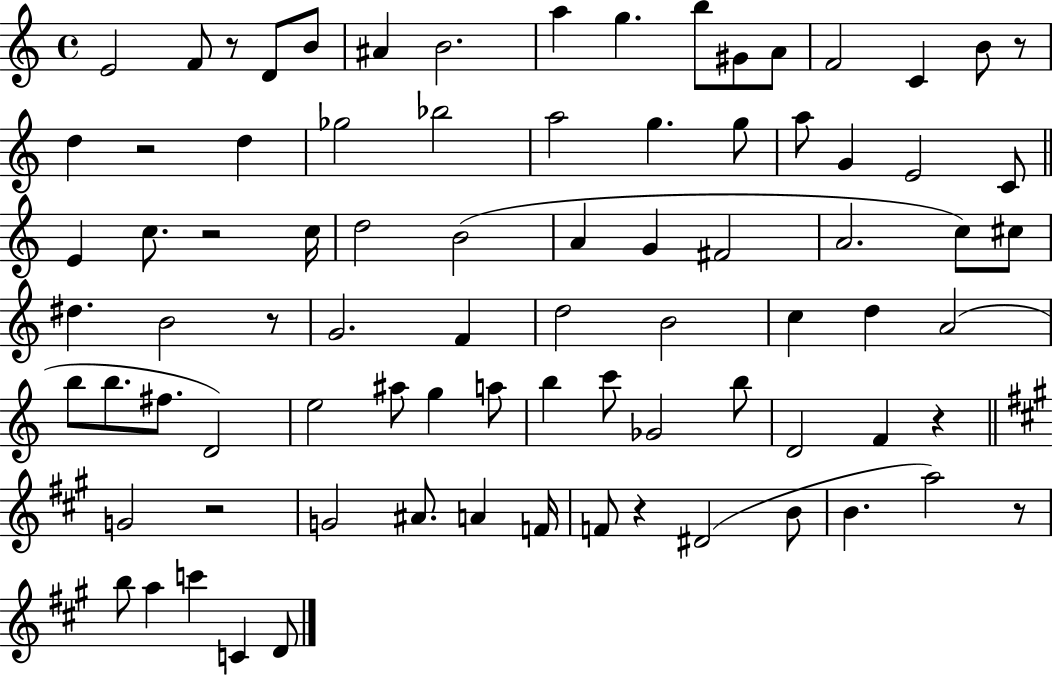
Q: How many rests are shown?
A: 9